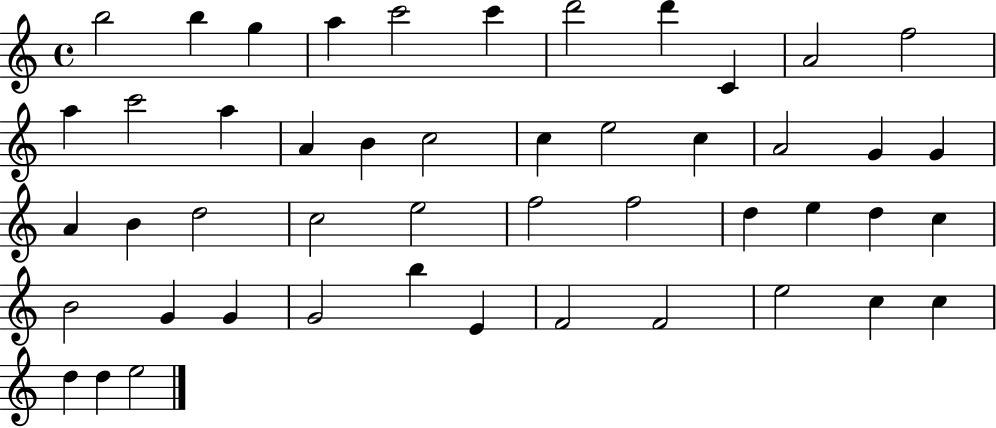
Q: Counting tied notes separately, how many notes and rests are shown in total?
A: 48